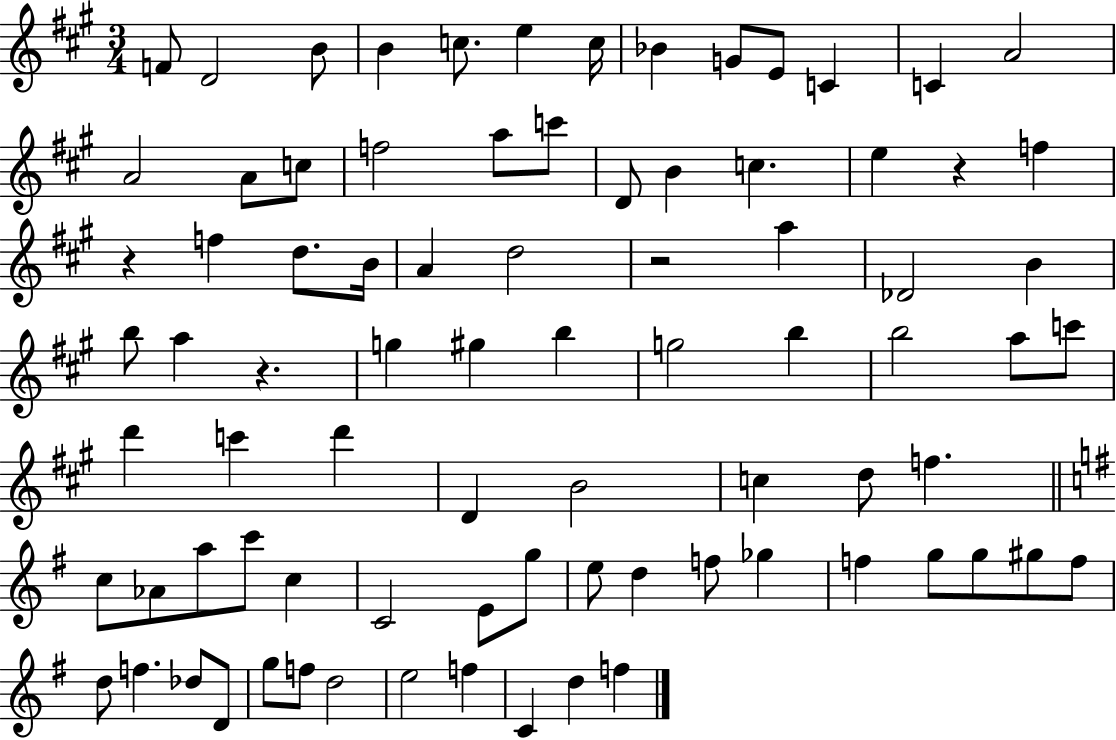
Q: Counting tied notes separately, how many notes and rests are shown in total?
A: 83